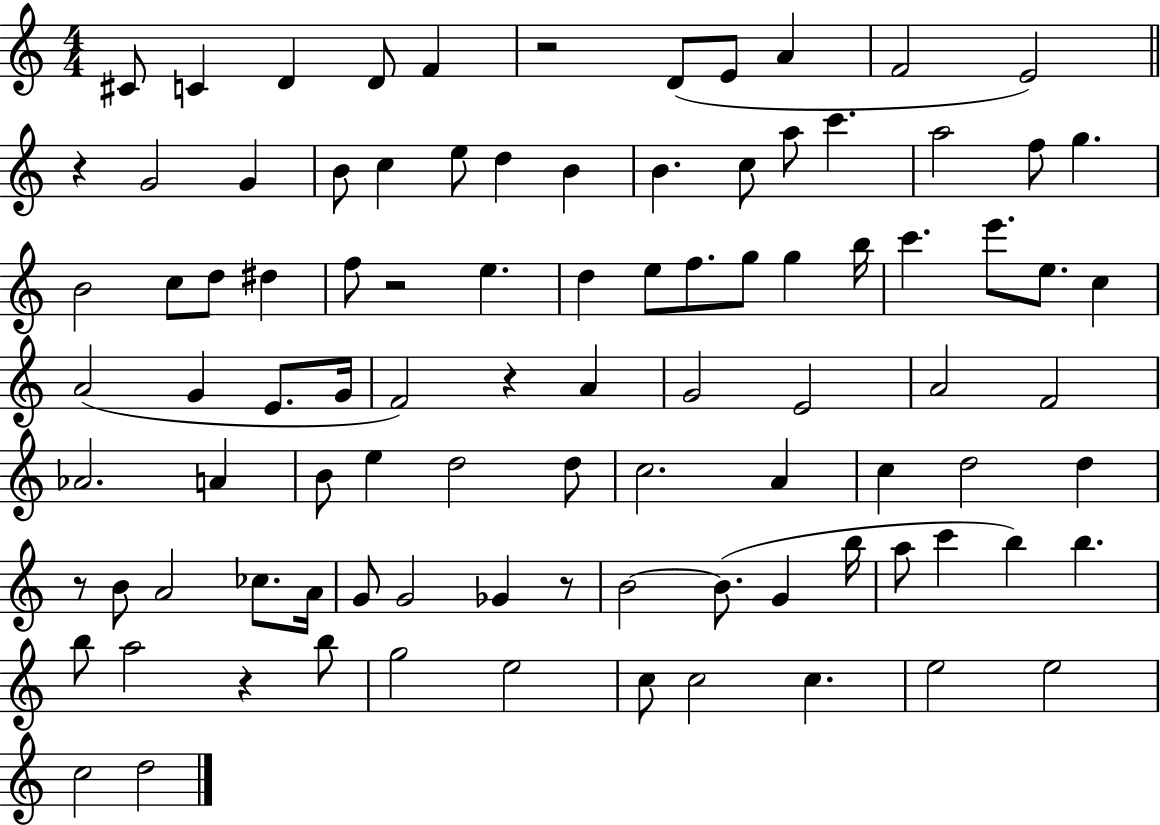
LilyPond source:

{
  \clef treble
  \numericTimeSignature
  \time 4/4
  \key c \major
  cis'8 c'4 d'4 d'8 f'4 | r2 d'8( e'8 a'4 | f'2 e'2) | \bar "||" \break \key c \major r4 g'2 g'4 | b'8 c''4 e''8 d''4 b'4 | b'4. c''8 a''8 c'''4. | a''2 f''8 g''4. | \break b'2 c''8 d''8 dis''4 | f''8 r2 e''4. | d''4 e''8 f''8. g''8 g''4 b''16 | c'''4. e'''8. e''8. c''4 | \break a'2( g'4 e'8. g'16 | f'2) r4 a'4 | g'2 e'2 | a'2 f'2 | \break aes'2. a'4 | b'8 e''4 d''2 d''8 | c''2. a'4 | c''4 d''2 d''4 | \break r8 b'8 a'2 ces''8. a'16 | g'8 g'2 ges'4 r8 | b'2~ b'8.( g'4 b''16 | a''8 c'''4 b''4) b''4. | \break b''8 a''2 r4 b''8 | g''2 e''2 | c''8 c''2 c''4. | e''2 e''2 | \break c''2 d''2 | \bar "|."
}